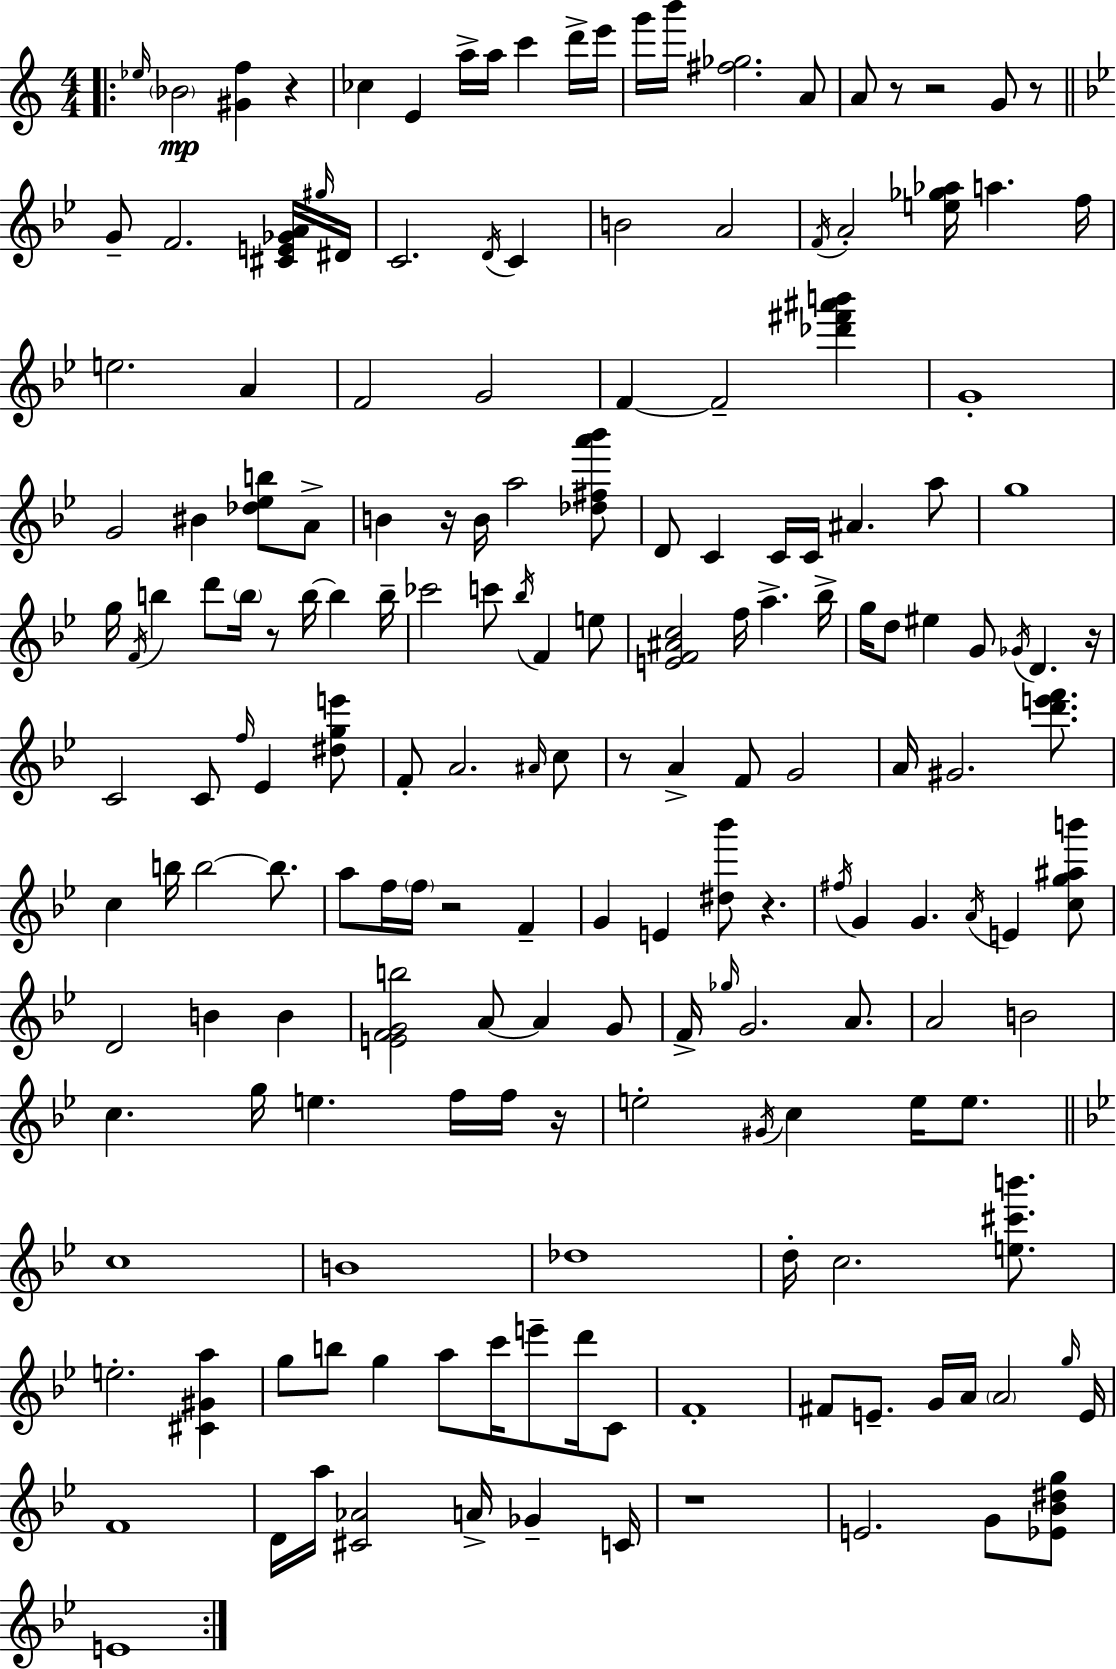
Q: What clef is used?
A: treble